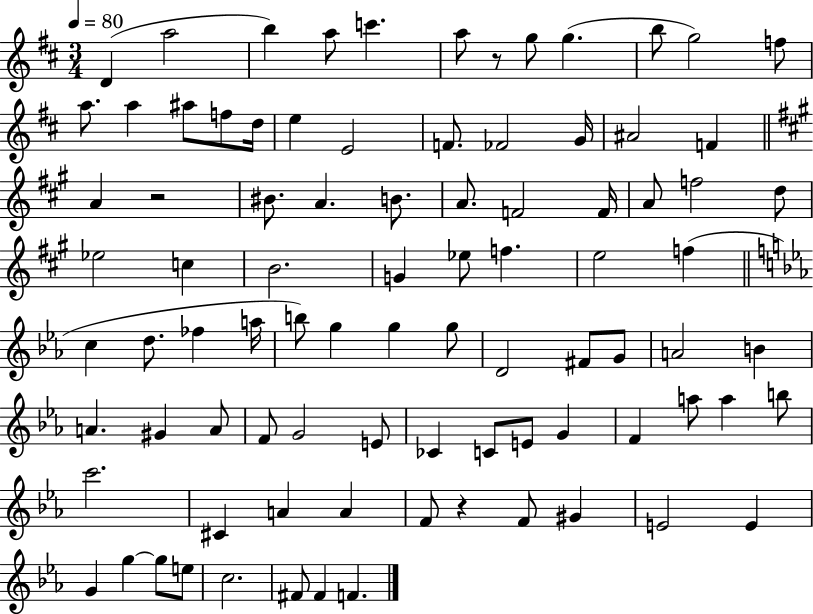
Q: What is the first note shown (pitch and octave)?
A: D4